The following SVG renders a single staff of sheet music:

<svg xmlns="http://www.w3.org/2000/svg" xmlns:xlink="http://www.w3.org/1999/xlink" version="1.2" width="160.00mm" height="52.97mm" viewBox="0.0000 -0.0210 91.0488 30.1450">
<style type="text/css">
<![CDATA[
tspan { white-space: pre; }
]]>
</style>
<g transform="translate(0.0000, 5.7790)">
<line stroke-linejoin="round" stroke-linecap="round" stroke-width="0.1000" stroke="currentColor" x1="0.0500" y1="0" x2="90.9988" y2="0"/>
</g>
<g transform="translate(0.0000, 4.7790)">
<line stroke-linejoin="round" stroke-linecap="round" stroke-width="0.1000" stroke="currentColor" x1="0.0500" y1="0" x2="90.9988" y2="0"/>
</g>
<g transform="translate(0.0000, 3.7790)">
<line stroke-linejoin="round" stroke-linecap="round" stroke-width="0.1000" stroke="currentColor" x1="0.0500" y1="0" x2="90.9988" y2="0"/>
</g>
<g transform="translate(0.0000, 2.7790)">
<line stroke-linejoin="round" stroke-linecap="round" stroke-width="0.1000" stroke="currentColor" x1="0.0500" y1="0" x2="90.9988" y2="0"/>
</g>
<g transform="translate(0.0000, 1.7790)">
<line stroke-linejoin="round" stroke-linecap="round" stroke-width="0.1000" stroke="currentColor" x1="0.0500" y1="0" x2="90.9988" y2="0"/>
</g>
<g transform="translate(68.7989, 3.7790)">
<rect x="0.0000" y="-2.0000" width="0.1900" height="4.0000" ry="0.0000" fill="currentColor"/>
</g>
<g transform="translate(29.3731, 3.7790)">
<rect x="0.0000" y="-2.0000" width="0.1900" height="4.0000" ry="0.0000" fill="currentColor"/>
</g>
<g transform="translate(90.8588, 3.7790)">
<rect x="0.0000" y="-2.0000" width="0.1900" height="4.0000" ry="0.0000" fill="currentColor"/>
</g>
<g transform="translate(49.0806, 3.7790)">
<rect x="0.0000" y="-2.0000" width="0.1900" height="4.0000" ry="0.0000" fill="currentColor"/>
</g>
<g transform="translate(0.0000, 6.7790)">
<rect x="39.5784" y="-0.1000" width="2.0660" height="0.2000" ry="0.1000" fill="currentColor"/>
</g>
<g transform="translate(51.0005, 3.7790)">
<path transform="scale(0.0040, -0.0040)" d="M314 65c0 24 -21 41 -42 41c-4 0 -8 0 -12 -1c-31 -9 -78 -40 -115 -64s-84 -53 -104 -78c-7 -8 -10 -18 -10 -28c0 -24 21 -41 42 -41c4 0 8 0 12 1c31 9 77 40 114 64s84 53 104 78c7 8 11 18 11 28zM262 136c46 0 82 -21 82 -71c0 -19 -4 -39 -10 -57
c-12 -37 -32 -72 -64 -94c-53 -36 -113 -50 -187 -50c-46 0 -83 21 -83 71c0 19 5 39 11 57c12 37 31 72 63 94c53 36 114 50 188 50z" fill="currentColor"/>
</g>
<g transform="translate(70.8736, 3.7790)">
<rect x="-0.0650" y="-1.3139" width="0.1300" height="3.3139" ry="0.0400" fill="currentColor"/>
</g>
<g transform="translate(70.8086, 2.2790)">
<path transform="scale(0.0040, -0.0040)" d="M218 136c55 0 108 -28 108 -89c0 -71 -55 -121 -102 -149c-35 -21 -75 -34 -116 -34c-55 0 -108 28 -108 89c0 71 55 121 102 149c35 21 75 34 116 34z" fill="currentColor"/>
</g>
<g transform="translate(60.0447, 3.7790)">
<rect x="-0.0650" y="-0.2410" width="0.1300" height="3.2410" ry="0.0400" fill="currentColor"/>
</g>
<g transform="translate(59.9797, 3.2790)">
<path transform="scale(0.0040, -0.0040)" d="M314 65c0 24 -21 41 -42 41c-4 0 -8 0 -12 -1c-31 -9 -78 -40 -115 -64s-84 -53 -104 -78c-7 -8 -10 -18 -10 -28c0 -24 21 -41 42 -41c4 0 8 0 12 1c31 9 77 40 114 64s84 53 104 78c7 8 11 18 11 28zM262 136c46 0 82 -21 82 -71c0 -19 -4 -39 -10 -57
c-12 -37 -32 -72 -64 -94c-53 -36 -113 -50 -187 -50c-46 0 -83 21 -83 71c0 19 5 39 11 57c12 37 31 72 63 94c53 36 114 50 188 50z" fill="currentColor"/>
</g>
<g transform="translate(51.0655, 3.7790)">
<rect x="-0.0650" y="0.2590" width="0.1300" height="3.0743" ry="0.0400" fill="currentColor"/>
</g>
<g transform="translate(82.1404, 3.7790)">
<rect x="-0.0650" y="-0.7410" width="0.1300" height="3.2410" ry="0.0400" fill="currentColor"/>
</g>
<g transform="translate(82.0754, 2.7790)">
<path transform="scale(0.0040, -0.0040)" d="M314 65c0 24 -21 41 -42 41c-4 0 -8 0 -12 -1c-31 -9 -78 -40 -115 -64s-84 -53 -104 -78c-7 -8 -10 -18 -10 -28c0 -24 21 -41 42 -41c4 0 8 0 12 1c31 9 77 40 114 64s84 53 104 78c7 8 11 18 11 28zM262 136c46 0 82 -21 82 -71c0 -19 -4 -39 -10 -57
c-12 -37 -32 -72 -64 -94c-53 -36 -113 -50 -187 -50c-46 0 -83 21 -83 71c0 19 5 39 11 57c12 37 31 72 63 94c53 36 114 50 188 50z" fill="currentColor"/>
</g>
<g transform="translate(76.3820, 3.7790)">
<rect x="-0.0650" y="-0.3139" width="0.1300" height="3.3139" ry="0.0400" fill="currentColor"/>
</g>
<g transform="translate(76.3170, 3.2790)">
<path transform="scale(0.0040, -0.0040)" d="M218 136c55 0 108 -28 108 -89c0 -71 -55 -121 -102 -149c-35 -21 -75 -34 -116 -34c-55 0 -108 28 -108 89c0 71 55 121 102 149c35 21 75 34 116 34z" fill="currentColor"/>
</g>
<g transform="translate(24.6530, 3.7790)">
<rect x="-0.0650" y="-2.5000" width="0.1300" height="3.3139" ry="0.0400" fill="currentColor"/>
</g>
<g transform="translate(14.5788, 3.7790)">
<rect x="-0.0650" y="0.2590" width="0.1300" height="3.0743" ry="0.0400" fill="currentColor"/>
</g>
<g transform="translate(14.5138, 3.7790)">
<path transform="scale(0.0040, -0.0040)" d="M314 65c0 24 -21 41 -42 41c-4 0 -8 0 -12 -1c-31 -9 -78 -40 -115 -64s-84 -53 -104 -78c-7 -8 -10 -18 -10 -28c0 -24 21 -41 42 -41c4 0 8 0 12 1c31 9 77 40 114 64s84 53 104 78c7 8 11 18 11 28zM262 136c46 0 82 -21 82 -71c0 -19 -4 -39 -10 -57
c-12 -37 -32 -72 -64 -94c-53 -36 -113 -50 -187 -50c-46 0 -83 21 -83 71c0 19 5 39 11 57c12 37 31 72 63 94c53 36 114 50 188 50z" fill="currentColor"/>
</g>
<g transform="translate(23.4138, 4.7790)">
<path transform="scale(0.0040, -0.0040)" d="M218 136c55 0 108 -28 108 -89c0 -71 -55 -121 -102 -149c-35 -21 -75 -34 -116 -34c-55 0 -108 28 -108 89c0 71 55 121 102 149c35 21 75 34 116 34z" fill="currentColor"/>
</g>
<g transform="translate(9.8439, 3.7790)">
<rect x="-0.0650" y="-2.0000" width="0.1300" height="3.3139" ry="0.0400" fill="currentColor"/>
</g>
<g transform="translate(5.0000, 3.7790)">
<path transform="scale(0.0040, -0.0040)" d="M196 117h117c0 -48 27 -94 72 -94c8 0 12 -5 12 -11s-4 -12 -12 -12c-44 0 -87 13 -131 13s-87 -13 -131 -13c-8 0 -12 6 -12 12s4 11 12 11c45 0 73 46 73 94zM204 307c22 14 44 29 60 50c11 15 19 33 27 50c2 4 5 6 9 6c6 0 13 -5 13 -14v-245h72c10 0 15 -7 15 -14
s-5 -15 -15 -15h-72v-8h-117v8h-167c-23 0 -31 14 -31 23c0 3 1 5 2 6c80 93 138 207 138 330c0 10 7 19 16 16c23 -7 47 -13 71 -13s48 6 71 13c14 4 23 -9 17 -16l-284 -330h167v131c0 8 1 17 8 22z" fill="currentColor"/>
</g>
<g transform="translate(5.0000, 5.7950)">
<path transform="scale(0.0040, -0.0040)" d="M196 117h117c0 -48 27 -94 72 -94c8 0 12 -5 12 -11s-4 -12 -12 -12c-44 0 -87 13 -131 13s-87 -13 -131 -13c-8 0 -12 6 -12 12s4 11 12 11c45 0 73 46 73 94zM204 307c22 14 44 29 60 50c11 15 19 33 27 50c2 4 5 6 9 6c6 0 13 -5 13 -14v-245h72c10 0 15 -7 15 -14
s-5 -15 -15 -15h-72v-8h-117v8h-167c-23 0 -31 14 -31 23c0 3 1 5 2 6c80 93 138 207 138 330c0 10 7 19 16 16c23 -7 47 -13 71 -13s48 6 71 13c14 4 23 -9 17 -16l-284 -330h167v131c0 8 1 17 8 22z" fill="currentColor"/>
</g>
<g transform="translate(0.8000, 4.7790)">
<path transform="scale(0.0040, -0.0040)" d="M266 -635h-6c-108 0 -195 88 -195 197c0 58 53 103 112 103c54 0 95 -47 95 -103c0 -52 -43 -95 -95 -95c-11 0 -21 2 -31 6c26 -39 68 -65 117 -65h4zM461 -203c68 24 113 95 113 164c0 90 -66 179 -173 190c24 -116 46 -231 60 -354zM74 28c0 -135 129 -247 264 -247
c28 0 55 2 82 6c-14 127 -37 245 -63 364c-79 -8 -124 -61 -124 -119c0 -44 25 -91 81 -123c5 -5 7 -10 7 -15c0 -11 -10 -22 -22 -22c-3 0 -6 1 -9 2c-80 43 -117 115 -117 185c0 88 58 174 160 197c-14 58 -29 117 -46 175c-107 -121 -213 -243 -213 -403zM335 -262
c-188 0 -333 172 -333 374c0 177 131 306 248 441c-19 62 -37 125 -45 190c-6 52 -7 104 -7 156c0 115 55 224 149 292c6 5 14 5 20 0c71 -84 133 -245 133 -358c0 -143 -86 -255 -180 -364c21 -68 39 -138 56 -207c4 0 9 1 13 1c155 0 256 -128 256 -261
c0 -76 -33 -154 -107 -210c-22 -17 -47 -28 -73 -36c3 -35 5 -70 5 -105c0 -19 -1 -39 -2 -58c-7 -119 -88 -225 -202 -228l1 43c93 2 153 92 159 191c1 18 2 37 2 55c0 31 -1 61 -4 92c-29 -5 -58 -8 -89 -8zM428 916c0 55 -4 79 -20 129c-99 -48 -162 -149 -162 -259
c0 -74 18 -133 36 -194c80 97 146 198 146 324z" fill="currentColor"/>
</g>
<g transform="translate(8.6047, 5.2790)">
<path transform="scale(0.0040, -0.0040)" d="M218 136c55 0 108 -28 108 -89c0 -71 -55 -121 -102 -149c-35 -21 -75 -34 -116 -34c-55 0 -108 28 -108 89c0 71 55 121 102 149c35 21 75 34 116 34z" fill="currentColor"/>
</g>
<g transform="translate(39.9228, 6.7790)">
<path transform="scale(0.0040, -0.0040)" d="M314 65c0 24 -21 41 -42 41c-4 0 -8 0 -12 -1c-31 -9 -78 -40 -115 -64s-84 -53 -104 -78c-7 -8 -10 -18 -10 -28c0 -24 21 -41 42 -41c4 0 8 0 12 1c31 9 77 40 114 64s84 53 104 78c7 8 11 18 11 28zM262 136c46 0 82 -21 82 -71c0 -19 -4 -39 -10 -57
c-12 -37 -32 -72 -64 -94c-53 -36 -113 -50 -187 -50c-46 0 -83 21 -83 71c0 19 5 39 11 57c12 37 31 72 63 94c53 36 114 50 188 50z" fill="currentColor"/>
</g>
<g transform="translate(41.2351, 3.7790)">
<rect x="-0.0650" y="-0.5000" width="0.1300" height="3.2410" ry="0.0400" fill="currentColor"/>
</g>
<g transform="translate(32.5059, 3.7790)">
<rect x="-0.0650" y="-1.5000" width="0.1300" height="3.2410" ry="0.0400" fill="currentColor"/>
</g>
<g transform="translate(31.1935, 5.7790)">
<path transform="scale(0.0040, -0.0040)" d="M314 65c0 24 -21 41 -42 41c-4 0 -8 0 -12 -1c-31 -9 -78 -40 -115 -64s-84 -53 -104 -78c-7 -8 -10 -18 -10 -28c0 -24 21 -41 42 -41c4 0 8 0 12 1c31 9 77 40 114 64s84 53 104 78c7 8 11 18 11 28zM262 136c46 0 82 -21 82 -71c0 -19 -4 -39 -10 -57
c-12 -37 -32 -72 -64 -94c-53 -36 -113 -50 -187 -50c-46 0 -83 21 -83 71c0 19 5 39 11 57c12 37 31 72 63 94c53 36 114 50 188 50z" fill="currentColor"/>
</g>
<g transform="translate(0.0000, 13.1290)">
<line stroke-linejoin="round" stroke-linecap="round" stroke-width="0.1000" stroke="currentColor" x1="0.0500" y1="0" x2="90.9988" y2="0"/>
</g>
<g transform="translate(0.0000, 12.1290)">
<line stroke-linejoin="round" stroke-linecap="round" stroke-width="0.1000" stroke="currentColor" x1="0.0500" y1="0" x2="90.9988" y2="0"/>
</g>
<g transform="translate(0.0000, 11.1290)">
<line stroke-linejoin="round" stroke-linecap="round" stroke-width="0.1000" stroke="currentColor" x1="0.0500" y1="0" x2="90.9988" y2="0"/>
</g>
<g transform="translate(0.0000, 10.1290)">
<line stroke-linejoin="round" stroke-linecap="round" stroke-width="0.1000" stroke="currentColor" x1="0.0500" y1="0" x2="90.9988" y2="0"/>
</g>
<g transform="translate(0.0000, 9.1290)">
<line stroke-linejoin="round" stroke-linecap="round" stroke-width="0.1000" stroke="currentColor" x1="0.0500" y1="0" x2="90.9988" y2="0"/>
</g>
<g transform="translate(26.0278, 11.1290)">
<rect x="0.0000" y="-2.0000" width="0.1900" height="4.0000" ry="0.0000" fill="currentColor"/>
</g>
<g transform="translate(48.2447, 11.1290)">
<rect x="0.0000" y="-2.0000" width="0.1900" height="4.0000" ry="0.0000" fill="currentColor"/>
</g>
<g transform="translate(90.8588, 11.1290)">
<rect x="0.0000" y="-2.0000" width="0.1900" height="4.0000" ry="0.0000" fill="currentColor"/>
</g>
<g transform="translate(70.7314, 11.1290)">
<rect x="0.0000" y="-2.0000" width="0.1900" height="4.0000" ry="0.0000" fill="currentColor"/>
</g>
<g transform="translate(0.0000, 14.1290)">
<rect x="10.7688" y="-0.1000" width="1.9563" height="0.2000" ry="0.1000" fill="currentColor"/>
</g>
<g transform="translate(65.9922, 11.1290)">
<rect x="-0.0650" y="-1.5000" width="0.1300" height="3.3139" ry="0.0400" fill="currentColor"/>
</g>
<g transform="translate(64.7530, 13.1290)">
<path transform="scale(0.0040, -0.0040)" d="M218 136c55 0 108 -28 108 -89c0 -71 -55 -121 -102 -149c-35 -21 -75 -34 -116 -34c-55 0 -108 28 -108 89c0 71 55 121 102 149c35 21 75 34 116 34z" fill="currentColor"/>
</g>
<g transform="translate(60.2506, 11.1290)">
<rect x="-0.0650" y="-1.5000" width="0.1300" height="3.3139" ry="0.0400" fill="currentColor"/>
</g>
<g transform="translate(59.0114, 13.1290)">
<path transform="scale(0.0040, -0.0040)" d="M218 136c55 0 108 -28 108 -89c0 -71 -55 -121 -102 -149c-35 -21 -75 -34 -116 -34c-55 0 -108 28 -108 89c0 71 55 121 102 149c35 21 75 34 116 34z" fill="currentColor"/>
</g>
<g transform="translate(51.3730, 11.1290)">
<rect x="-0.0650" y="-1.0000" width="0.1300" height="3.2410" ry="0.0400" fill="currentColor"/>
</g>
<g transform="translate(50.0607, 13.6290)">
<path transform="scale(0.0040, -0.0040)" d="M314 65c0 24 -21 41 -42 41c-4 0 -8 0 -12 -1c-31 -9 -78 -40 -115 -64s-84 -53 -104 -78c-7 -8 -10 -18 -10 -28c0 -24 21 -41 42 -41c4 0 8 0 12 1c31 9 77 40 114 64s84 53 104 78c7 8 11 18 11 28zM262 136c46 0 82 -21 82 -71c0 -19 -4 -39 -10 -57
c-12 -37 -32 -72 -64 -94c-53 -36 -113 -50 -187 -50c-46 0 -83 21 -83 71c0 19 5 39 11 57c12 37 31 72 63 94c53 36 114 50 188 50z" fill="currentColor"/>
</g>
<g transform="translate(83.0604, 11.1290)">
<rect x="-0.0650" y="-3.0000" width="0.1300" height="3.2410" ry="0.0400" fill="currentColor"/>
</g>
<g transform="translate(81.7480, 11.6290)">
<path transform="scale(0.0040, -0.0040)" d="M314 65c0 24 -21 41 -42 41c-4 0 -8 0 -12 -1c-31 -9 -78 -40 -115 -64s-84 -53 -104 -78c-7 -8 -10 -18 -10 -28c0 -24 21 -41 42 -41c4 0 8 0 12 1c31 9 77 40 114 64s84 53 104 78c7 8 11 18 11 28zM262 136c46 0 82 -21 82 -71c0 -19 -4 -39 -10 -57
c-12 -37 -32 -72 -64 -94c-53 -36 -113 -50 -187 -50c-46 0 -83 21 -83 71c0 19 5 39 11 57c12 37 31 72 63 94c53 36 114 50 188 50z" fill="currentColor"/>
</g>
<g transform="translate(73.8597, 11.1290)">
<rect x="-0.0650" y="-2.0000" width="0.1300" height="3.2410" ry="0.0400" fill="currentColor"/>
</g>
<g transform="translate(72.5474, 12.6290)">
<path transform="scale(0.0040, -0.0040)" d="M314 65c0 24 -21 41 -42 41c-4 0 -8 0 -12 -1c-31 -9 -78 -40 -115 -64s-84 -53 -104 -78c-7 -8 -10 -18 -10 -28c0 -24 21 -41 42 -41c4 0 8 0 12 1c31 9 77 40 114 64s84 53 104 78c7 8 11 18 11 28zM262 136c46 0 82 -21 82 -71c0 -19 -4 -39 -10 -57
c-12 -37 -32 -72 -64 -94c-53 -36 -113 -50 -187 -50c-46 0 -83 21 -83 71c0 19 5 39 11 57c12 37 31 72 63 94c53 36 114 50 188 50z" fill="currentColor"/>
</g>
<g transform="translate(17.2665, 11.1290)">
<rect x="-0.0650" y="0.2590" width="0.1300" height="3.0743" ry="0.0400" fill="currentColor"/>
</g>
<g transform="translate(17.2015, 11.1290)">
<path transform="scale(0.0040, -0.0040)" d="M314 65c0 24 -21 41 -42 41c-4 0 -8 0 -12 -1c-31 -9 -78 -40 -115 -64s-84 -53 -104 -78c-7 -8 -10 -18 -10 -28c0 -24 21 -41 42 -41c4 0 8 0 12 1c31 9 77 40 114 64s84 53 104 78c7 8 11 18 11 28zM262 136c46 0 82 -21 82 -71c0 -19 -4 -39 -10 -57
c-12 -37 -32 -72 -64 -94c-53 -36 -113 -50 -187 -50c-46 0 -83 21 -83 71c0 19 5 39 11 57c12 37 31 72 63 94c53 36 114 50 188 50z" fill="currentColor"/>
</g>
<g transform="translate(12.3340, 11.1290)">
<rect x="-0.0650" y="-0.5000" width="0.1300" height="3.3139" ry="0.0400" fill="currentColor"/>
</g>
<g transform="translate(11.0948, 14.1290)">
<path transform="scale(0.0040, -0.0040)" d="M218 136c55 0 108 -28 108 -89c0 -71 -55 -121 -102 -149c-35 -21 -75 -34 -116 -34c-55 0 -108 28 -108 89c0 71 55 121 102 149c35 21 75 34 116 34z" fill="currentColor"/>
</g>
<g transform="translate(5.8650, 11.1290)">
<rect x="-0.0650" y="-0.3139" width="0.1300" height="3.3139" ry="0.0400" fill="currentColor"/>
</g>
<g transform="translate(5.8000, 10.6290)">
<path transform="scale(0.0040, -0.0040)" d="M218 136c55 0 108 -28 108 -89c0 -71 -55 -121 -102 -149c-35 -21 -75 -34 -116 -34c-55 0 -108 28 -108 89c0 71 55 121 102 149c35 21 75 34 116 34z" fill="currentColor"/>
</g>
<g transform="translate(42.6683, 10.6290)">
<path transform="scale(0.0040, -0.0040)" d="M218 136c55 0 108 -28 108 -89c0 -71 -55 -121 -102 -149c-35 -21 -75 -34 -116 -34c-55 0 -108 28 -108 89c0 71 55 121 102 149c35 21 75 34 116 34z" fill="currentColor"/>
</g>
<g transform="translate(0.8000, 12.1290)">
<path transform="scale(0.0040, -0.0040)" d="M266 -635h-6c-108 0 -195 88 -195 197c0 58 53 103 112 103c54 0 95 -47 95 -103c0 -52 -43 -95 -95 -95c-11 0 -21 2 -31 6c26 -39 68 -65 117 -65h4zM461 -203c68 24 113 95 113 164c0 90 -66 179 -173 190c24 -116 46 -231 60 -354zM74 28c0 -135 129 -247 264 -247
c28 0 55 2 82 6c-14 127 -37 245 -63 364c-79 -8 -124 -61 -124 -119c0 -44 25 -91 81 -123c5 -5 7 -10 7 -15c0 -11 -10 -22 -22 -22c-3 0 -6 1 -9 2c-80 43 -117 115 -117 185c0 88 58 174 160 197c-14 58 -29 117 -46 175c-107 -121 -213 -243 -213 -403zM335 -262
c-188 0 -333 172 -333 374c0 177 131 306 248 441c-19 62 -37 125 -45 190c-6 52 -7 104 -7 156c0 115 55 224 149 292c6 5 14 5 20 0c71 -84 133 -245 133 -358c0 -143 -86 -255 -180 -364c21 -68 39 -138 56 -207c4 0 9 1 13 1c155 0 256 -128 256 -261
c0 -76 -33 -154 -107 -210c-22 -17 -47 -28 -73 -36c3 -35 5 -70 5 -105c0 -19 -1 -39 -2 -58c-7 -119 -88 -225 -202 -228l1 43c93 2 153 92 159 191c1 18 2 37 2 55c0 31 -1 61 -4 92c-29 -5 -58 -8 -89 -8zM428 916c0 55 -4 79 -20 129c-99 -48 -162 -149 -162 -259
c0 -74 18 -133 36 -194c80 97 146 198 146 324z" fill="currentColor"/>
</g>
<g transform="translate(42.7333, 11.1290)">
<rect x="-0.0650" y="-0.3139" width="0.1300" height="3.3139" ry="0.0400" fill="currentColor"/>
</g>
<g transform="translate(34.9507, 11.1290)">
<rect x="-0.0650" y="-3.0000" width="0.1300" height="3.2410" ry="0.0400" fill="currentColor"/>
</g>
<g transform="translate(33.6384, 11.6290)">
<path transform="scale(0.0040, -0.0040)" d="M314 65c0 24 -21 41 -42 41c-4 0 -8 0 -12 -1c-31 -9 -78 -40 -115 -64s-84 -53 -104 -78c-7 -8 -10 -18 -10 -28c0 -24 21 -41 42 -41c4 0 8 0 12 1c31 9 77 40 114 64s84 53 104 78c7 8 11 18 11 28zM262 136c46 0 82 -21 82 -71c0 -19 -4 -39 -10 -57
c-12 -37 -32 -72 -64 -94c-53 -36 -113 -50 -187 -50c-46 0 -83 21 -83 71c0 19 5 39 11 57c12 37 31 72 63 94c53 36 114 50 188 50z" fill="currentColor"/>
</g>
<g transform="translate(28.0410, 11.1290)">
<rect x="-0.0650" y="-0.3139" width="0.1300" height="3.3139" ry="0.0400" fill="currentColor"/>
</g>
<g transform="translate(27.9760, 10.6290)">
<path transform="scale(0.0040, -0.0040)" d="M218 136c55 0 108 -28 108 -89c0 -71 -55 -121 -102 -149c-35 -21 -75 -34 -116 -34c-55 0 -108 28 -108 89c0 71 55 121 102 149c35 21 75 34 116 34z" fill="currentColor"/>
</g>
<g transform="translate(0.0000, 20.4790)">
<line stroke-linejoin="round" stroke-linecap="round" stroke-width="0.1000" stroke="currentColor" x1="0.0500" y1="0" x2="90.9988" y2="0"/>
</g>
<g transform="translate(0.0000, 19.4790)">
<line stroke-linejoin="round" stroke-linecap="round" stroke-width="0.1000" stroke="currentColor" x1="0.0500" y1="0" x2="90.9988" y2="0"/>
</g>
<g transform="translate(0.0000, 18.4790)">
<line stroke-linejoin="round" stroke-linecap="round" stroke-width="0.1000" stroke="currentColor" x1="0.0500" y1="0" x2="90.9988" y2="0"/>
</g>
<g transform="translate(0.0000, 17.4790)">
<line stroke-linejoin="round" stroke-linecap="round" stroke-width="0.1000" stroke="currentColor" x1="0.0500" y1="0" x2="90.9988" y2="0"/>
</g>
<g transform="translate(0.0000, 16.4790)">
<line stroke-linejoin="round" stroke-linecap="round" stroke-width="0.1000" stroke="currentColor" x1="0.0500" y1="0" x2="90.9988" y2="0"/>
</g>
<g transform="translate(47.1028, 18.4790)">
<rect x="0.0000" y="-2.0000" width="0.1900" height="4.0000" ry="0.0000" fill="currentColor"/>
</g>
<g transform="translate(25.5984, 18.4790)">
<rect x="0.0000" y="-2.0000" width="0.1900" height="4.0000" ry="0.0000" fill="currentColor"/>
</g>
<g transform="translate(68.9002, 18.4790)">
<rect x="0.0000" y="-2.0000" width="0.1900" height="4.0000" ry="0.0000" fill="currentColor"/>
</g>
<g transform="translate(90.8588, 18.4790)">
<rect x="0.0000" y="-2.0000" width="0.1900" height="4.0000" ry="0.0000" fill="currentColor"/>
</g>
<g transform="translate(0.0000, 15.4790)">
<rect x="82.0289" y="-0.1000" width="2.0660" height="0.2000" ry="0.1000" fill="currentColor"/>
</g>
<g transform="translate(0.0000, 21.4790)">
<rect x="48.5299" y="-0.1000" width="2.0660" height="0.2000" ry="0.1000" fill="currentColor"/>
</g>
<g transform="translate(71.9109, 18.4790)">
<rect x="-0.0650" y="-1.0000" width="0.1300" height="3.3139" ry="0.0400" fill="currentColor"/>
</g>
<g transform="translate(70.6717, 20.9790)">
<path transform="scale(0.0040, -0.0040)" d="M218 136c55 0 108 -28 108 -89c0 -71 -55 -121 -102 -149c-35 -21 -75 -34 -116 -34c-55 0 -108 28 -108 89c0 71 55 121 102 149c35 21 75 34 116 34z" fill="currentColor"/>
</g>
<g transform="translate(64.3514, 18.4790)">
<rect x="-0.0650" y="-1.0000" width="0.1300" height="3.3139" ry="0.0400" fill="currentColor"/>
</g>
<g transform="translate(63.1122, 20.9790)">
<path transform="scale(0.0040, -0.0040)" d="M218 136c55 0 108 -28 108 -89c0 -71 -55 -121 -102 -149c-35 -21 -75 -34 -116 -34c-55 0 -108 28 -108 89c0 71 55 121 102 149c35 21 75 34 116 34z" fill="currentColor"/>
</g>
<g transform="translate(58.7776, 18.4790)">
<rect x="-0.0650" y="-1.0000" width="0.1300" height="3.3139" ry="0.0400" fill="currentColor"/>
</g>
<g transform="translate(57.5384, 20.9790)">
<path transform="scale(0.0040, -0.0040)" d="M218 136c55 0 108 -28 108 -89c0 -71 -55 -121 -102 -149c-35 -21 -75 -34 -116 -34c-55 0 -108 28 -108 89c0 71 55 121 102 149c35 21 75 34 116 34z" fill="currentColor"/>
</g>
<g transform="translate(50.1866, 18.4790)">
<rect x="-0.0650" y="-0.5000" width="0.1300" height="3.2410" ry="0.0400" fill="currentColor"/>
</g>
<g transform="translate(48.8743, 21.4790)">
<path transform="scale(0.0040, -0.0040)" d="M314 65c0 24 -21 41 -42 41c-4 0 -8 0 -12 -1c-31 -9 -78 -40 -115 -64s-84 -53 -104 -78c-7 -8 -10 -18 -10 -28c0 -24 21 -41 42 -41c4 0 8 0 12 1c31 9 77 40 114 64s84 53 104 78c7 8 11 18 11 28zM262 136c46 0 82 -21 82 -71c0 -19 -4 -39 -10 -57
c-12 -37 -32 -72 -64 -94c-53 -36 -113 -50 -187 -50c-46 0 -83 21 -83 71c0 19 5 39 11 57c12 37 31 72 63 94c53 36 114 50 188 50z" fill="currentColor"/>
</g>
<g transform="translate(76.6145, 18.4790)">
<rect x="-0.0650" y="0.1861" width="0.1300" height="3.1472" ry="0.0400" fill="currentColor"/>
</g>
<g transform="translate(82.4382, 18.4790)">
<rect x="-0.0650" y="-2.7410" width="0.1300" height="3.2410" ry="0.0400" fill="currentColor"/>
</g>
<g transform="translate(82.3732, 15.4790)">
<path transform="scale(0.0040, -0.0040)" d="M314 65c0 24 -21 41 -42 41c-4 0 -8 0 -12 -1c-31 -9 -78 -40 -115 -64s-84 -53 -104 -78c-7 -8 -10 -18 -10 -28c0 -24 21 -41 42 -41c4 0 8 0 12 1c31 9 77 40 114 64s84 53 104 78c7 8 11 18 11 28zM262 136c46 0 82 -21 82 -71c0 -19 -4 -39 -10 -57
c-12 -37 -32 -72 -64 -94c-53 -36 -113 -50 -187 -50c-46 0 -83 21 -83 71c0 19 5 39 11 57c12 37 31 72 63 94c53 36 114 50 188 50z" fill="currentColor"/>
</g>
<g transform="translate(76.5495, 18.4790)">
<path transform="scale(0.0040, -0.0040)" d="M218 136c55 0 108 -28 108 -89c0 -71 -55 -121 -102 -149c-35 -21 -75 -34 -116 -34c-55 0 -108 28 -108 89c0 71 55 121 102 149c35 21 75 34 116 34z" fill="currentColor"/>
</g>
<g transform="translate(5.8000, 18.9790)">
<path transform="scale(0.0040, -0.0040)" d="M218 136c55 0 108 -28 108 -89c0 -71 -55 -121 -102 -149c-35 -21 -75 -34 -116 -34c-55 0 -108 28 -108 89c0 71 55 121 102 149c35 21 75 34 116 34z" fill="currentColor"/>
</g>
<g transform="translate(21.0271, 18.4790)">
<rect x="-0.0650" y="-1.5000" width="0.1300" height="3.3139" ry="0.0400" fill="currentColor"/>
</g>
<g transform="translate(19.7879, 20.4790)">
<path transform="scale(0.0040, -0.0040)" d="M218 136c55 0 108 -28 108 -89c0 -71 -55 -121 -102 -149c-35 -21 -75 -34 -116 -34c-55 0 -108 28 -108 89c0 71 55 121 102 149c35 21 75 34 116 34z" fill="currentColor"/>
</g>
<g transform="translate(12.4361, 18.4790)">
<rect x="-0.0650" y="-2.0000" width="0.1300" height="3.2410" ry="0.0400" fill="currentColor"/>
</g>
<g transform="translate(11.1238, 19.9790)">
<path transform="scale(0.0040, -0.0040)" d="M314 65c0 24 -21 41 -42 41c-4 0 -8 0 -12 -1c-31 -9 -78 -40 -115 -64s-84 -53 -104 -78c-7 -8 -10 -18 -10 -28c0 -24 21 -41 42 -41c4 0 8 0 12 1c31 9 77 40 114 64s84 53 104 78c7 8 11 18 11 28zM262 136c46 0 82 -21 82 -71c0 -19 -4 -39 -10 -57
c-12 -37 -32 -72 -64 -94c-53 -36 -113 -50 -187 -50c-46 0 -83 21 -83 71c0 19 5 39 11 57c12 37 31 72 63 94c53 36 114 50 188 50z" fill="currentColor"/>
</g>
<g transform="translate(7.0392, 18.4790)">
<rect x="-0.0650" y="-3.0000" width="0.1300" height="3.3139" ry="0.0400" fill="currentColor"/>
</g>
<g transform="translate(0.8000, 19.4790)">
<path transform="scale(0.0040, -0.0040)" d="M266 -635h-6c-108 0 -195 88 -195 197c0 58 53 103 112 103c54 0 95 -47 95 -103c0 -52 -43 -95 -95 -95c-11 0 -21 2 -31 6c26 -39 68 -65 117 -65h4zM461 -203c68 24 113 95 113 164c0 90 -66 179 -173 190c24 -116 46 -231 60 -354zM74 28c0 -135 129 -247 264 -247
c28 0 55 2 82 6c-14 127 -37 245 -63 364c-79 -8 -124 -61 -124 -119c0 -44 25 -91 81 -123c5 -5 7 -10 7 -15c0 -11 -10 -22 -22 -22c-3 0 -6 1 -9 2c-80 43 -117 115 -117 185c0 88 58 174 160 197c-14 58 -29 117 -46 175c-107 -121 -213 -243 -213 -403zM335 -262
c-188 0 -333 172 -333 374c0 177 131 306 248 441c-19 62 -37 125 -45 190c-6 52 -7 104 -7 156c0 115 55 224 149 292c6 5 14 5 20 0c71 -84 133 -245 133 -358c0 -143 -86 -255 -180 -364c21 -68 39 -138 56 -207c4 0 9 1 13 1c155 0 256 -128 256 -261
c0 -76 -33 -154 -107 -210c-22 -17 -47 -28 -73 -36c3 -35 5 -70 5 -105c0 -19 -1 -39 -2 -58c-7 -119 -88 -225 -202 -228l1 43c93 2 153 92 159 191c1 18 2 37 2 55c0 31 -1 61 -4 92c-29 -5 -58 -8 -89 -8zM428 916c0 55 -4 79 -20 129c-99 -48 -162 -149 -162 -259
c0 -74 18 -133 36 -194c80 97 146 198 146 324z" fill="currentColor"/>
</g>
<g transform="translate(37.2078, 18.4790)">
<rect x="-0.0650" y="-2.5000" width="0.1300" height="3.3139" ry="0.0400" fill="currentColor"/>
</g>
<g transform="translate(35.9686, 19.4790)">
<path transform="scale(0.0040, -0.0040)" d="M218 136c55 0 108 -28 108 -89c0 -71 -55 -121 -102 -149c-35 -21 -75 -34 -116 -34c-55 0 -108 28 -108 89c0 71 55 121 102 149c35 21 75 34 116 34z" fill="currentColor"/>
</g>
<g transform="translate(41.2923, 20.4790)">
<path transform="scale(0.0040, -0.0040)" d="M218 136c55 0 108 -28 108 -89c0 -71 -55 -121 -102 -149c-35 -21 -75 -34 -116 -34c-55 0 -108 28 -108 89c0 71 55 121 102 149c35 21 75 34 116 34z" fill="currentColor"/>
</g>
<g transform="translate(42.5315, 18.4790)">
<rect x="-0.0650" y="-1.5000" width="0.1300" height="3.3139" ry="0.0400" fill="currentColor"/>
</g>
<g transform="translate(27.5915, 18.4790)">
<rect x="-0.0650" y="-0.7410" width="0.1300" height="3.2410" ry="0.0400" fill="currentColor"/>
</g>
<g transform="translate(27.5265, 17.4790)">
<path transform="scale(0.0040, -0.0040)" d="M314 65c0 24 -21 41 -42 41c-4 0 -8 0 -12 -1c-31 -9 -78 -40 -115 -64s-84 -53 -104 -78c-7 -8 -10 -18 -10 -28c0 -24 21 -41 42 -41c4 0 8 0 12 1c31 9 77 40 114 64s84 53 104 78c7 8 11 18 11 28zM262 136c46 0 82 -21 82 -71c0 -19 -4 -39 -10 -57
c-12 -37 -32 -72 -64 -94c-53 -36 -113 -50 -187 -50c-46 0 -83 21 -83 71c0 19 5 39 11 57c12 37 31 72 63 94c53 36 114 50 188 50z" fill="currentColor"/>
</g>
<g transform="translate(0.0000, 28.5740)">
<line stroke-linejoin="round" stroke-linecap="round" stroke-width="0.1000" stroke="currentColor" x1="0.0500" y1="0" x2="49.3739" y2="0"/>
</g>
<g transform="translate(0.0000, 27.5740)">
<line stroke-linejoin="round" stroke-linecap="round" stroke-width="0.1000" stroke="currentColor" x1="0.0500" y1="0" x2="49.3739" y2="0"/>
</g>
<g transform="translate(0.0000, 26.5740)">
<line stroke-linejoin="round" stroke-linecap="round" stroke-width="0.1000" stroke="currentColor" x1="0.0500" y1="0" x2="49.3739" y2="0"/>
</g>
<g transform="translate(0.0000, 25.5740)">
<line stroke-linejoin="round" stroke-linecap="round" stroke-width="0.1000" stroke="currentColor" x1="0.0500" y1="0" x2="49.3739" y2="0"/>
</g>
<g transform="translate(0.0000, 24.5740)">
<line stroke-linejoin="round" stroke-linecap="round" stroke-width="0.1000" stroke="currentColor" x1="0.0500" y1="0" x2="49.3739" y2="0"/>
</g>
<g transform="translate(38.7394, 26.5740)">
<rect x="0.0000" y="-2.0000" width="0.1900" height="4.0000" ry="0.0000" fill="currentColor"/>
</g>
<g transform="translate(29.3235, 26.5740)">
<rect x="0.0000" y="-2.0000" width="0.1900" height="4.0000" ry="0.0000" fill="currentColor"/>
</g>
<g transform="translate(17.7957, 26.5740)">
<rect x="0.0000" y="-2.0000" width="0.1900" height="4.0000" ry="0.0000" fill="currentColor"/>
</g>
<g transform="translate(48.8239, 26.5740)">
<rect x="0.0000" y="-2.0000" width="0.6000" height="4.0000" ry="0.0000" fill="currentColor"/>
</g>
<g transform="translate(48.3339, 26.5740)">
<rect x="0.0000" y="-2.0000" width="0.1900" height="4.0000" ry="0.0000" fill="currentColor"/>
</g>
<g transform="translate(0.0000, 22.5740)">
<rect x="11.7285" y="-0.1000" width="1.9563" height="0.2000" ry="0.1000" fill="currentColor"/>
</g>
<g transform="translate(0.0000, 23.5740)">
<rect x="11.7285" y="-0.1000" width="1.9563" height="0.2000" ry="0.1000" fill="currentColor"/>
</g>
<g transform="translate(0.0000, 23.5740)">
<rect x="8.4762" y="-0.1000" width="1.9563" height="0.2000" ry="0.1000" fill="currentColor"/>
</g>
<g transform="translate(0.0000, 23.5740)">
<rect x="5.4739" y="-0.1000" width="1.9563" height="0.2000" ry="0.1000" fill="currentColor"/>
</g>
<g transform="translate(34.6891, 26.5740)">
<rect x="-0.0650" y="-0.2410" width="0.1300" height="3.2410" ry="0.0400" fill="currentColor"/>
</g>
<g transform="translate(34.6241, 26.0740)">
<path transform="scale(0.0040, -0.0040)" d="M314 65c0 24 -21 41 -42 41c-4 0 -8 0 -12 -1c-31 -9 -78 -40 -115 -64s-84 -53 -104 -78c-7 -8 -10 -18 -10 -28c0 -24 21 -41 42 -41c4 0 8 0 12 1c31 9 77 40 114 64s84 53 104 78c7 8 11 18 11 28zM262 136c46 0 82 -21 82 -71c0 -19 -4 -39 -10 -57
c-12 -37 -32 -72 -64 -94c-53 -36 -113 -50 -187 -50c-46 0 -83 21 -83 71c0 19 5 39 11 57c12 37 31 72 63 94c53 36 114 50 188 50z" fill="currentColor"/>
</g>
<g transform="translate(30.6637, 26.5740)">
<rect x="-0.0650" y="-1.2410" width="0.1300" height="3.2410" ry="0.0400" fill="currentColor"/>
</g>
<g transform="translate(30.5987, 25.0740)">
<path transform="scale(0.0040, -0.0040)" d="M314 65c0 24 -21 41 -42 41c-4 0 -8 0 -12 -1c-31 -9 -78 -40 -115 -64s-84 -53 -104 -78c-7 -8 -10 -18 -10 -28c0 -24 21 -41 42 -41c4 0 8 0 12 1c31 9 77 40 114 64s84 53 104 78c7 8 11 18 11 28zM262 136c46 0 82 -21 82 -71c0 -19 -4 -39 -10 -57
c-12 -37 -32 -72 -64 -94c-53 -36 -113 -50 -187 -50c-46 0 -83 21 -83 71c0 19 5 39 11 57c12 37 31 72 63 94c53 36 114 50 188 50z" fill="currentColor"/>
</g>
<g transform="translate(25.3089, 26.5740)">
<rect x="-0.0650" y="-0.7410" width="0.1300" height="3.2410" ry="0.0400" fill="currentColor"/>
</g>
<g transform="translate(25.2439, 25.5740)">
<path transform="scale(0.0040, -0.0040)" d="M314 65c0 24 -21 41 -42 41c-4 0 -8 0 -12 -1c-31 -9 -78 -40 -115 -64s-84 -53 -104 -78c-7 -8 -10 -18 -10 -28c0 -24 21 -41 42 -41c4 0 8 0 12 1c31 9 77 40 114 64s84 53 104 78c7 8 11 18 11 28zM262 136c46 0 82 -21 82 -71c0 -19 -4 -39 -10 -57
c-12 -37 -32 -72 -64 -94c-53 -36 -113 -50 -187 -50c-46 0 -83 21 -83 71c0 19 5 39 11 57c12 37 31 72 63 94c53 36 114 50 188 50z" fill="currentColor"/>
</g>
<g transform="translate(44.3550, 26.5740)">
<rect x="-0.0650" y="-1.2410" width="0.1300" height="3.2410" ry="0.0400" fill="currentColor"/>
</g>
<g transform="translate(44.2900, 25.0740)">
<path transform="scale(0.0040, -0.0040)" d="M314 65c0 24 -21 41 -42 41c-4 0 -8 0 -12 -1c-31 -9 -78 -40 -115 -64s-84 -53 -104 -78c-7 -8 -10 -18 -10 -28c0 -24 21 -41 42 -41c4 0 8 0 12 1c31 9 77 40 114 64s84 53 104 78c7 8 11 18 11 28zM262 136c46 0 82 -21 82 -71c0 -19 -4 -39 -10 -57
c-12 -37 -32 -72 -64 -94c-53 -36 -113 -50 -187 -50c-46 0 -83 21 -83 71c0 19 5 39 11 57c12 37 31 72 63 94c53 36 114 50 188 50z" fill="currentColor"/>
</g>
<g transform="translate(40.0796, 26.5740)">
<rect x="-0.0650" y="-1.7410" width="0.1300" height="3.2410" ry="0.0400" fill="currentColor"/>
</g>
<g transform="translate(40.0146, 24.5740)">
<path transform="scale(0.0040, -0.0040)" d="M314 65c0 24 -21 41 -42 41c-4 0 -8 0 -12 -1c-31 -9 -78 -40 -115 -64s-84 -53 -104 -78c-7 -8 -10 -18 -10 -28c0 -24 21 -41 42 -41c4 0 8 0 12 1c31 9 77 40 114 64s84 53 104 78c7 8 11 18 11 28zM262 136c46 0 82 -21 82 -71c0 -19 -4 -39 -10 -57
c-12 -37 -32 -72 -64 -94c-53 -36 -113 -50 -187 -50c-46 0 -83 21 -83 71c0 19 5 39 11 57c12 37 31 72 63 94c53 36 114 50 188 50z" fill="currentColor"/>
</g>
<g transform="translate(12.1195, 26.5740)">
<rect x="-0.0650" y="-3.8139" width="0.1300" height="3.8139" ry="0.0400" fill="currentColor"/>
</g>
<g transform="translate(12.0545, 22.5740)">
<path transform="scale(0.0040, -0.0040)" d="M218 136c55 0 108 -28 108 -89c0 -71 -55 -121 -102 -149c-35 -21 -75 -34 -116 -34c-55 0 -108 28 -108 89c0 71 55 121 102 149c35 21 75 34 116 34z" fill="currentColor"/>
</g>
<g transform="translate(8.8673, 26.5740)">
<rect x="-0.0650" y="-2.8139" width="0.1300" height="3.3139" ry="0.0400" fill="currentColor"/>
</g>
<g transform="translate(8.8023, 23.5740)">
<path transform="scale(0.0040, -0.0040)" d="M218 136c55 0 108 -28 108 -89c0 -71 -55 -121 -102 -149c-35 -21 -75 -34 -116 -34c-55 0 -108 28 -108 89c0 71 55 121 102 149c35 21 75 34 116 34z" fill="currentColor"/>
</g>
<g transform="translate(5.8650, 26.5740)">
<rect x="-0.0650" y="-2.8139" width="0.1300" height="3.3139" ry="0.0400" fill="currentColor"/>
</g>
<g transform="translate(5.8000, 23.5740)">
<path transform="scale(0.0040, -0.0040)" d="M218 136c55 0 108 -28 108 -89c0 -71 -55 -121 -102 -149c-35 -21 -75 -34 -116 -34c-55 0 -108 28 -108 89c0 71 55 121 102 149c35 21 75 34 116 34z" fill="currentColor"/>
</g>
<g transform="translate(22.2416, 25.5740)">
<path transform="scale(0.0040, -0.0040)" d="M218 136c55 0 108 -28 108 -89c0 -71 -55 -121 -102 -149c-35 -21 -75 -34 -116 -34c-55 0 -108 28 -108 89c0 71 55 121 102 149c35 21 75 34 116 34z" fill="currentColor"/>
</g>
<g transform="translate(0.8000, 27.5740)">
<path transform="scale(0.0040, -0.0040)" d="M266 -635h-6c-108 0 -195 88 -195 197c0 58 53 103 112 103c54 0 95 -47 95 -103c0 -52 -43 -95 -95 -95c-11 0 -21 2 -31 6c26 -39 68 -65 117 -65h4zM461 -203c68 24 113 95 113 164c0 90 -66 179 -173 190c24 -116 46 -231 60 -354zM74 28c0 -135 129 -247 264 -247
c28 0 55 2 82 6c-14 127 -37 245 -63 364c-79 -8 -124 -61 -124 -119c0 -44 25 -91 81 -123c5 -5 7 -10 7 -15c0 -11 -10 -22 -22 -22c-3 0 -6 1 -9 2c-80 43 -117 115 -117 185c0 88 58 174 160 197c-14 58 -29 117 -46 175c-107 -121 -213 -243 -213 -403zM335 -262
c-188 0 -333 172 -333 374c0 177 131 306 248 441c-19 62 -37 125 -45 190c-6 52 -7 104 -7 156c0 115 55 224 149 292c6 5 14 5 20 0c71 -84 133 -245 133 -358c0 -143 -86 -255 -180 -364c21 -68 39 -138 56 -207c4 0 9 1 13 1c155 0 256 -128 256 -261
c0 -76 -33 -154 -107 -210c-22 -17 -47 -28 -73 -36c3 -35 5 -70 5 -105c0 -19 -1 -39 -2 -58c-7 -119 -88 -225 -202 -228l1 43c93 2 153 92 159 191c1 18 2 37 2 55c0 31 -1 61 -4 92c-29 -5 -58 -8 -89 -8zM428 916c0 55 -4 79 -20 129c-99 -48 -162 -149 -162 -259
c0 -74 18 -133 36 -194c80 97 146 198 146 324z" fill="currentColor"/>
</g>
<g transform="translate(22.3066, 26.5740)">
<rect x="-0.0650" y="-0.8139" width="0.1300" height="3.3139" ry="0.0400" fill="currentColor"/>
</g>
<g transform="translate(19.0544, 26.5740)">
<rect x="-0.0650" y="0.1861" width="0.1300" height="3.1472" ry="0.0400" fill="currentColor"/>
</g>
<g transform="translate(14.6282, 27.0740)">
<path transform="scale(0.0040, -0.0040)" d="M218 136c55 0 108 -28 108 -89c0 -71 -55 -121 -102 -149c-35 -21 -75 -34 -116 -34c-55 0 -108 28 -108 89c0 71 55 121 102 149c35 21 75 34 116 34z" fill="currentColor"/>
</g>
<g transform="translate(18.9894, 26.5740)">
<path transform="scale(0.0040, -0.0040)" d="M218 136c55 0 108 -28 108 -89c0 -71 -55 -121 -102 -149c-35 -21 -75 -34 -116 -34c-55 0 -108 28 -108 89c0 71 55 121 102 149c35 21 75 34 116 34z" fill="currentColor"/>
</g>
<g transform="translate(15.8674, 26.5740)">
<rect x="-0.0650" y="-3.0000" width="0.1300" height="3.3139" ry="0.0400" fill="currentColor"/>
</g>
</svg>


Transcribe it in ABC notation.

X:1
T:
M:4/4
L:1/8
K:C
F2 B4 G2 | E4 C4 | B4 c4 | e2 c2 d4 |
c2 C2 B4 | c2 A4 c2 | D4 E2 E2 | F4 A4 |
A2 F4 E2 | d4 G2 E2 | C4 D2 D2 | D2 B2 a4 |
a2 a2 c'2 A2 | B2 d2 d4 | e4 c4 | f4 e4 |]